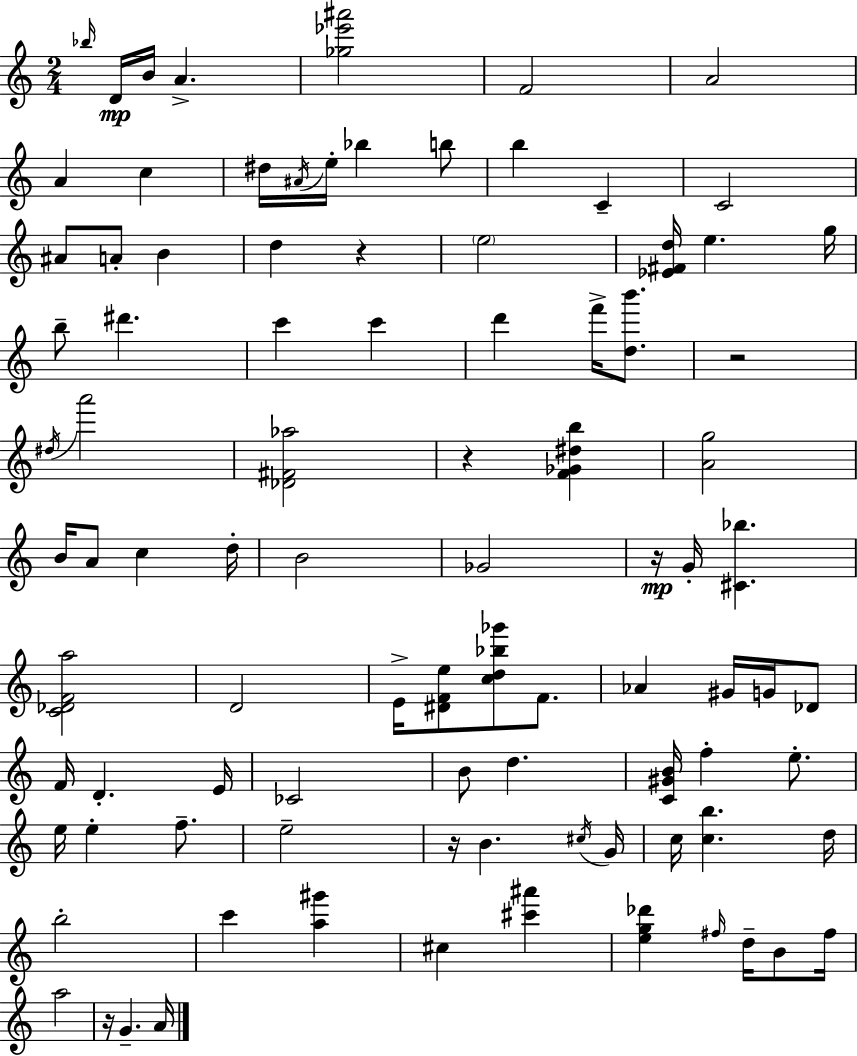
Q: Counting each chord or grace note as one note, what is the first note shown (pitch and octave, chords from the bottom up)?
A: Bb5